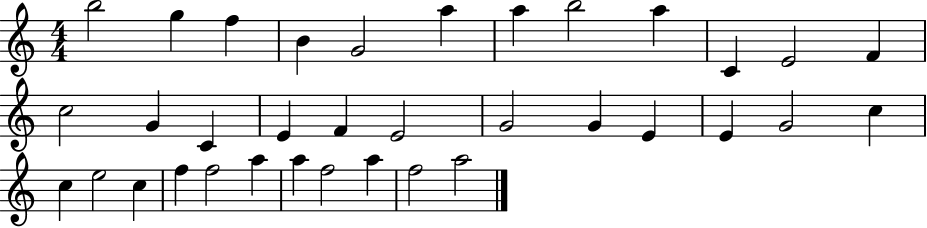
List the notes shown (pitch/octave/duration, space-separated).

B5/h G5/q F5/q B4/q G4/h A5/q A5/q B5/h A5/q C4/q E4/h F4/q C5/h G4/q C4/q E4/q F4/q E4/h G4/h G4/q E4/q E4/q G4/h C5/q C5/q E5/h C5/q F5/q F5/h A5/q A5/q F5/h A5/q F5/h A5/h